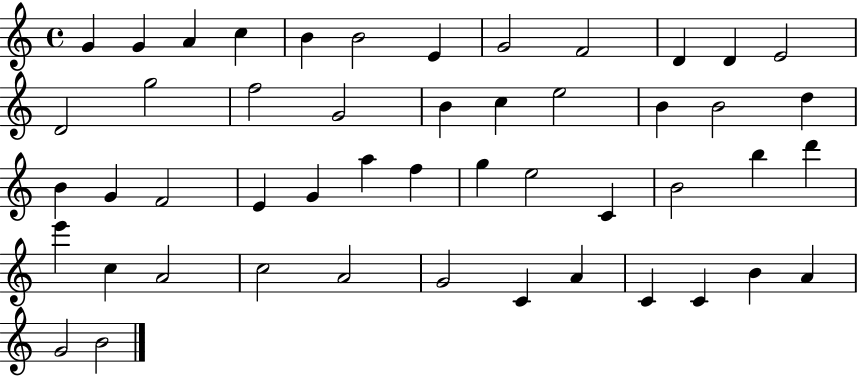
G4/q G4/q A4/q C5/q B4/q B4/h E4/q G4/h F4/h D4/q D4/q E4/h D4/h G5/h F5/h G4/h B4/q C5/q E5/h B4/q B4/h D5/q B4/q G4/q F4/h E4/q G4/q A5/q F5/q G5/q E5/h C4/q B4/h B5/q D6/q E6/q C5/q A4/h C5/h A4/h G4/h C4/q A4/q C4/q C4/q B4/q A4/q G4/h B4/h